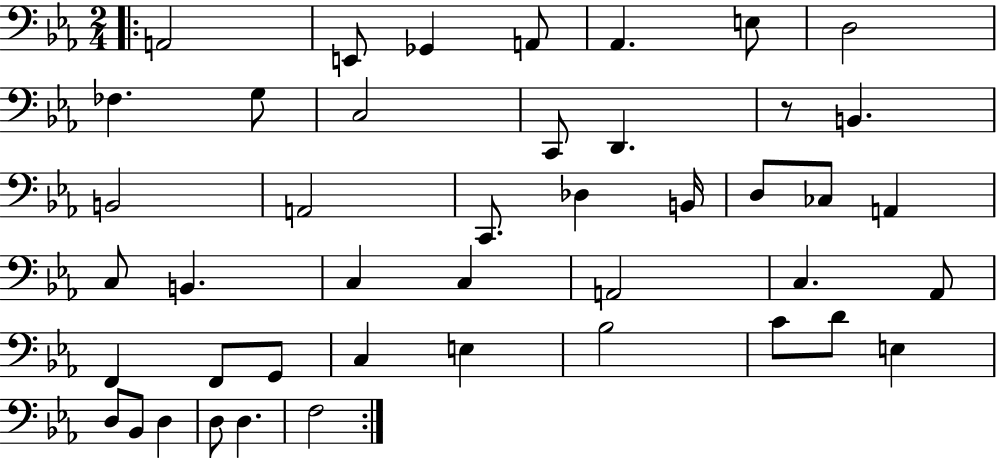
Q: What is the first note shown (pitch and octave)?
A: A2